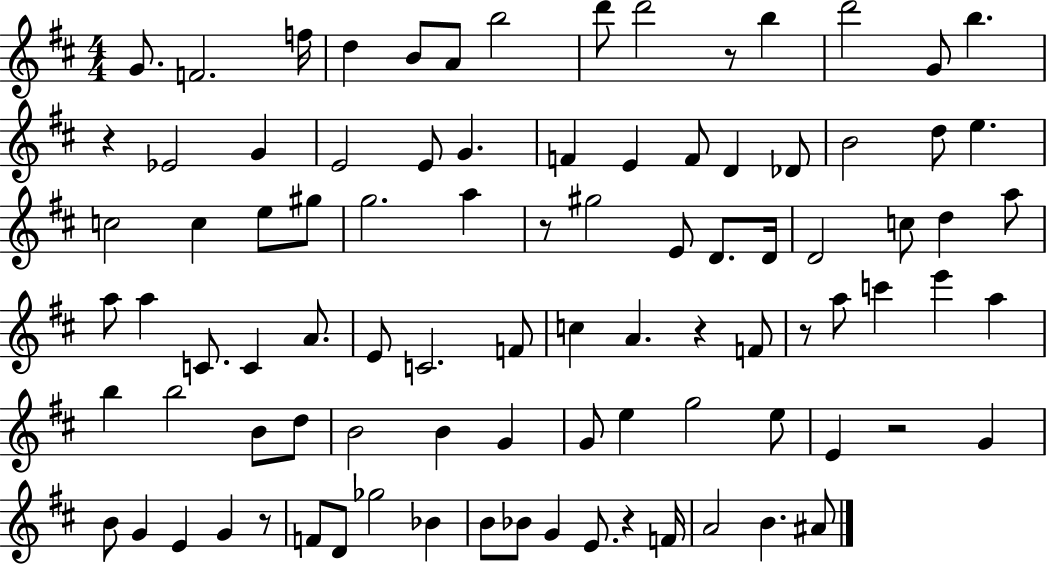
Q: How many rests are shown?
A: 8